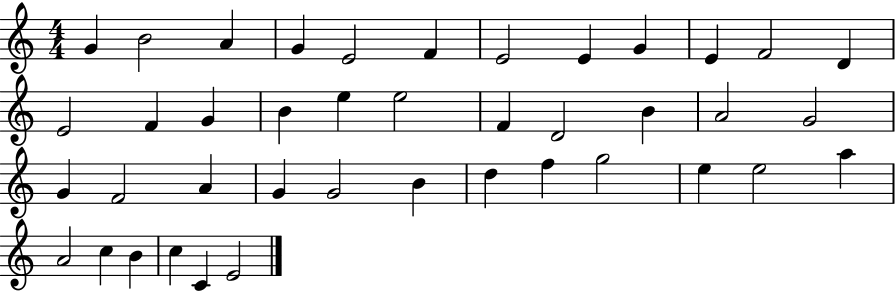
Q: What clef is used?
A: treble